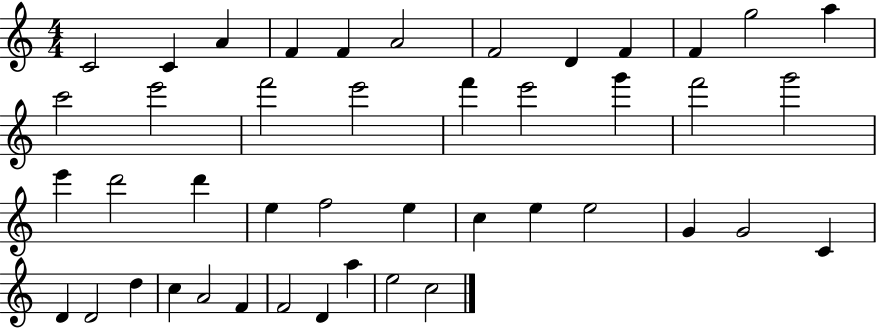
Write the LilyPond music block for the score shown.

{
  \clef treble
  \numericTimeSignature
  \time 4/4
  \key c \major
  c'2 c'4 a'4 | f'4 f'4 a'2 | f'2 d'4 f'4 | f'4 g''2 a''4 | \break c'''2 e'''2 | f'''2 e'''2 | f'''4 e'''2 g'''4 | f'''2 g'''2 | \break e'''4 d'''2 d'''4 | e''4 f''2 e''4 | c''4 e''4 e''2 | g'4 g'2 c'4 | \break d'4 d'2 d''4 | c''4 a'2 f'4 | f'2 d'4 a''4 | e''2 c''2 | \break \bar "|."
}